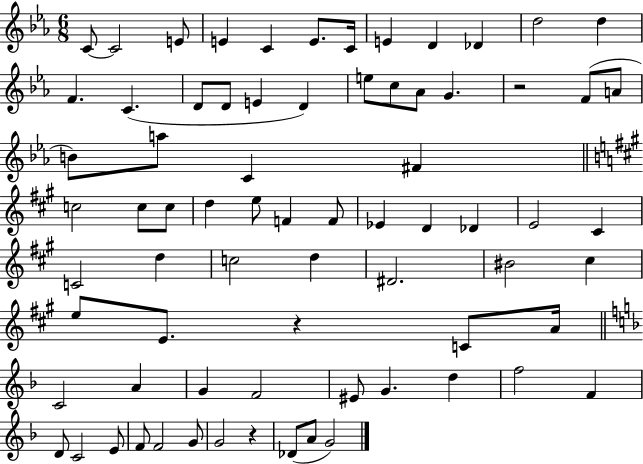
C4/e C4/h E4/e E4/q C4/q E4/e. C4/s E4/q D4/q Db4/q D5/h D5/q F4/q. C4/q. D4/e D4/e E4/q D4/q E5/e C5/e Ab4/e G4/q. R/h F4/e A4/e B4/e A5/e C4/q F#4/q C5/h C5/e C5/e D5/q E5/e F4/q F4/e Eb4/q D4/q Db4/q E4/h C#4/q C4/h D5/q C5/h D5/q D#4/h. B#4/h C#5/q E5/e E4/e. R/q C4/e A4/s C4/h A4/q G4/q F4/h E#4/e G4/q. D5/q F5/h F4/q D4/e C4/h E4/e F4/e F4/h G4/e G4/h R/q Db4/e A4/e G4/h